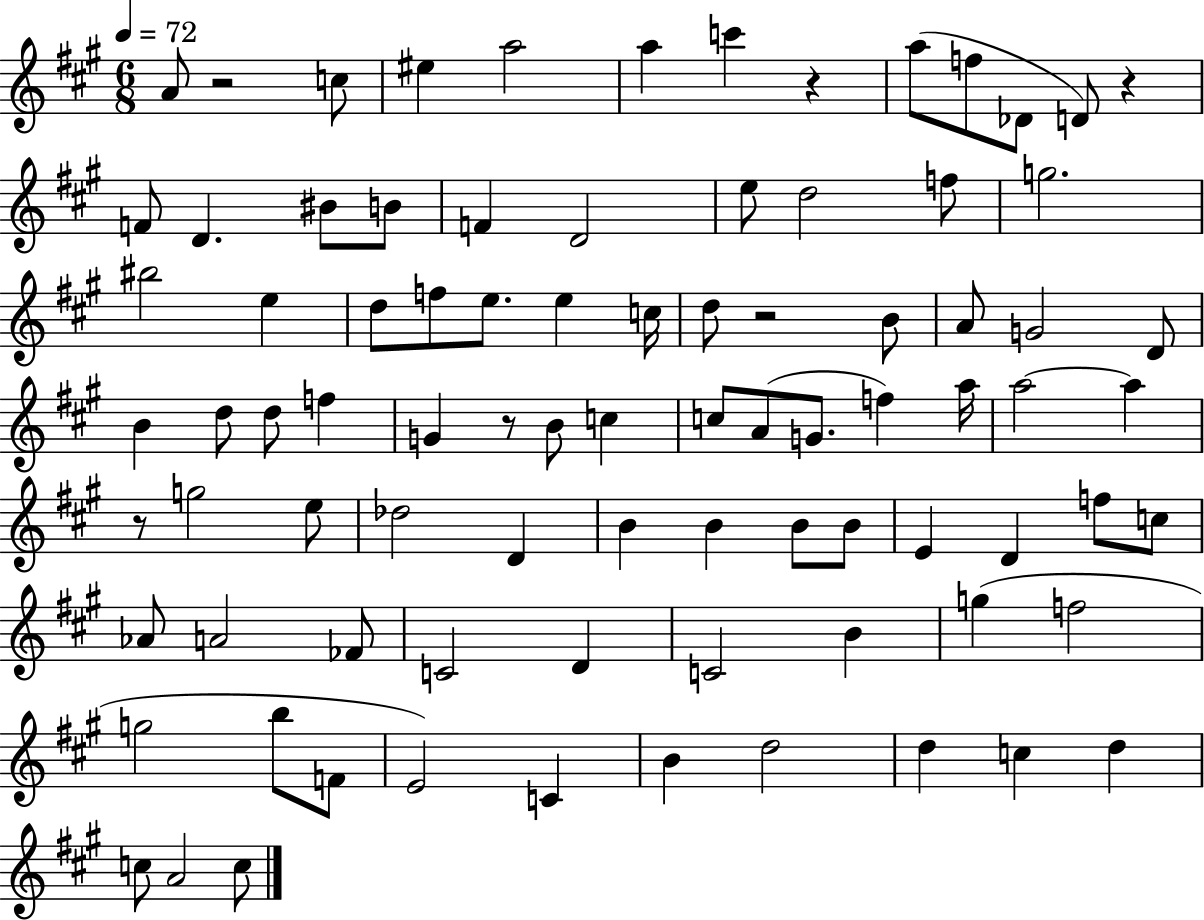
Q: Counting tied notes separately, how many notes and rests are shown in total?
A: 86